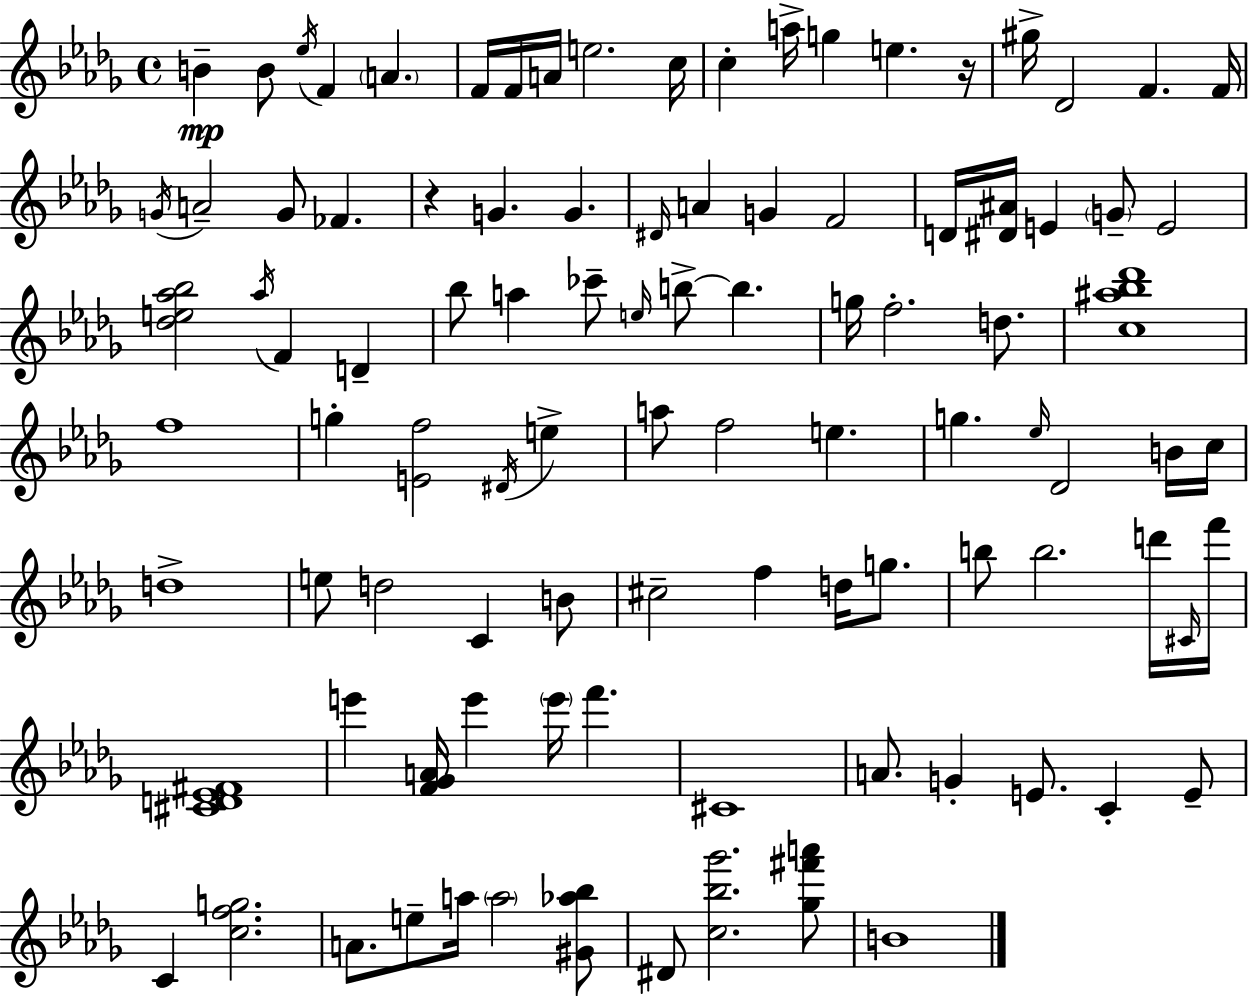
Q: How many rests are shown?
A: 2